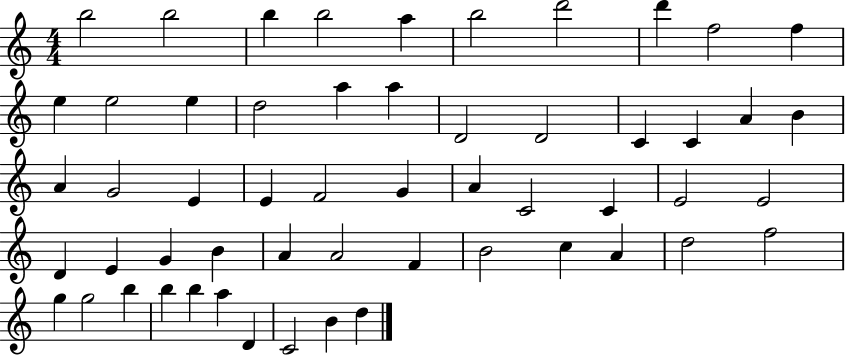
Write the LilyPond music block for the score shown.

{
  \clef treble
  \numericTimeSignature
  \time 4/4
  \key c \major
  b''2 b''2 | b''4 b''2 a''4 | b''2 d'''2 | d'''4 f''2 f''4 | \break e''4 e''2 e''4 | d''2 a''4 a''4 | d'2 d'2 | c'4 c'4 a'4 b'4 | \break a'4 g'2 e'4 | e'4 f'2 g'4 | a'4 c'2 c'4 | e'2 e'2 | \break d'4 e'4 g'4 b'4 | a'4 a'2 f'4 | b'2 c''4 a'4 | d''2 f''2 | \break g''4 g''2 b''4 | b''4 b''4 a''4 d'4 | c'2 b'4 d''4 | \bar "|."
}